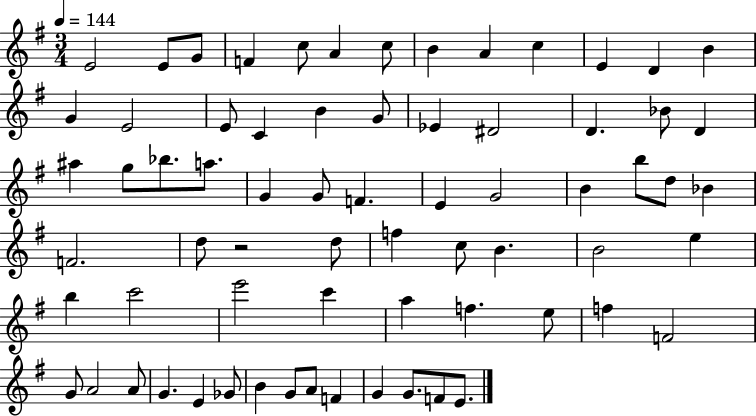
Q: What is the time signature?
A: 3/4